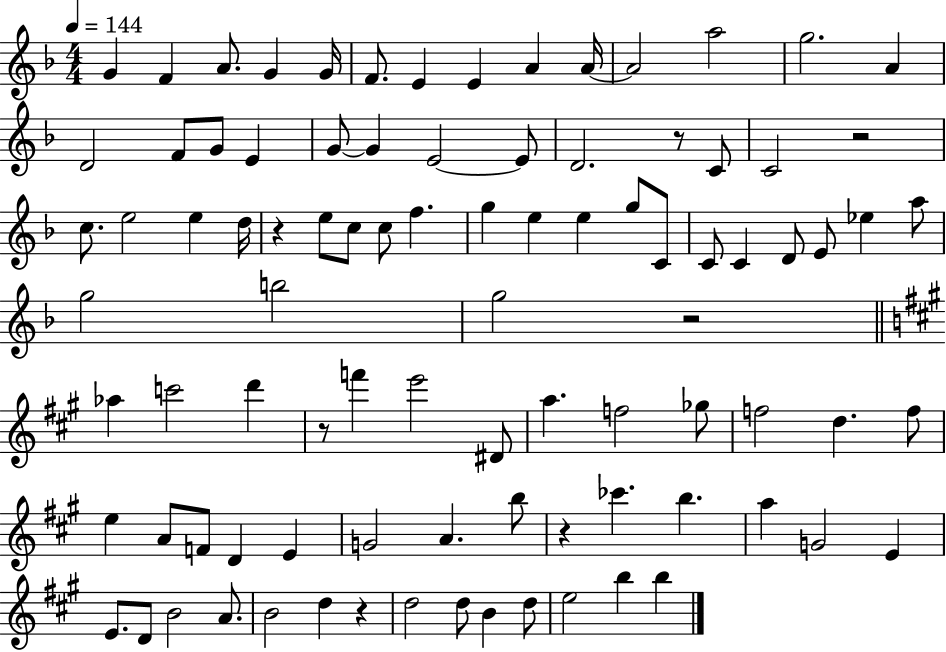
{
  \clef treble
  \numericTimeSignature
  \time 4/4
  \key f \major
  \tempo 4 = 144
  g'4 f'4 a'8. g'4 g'16 | f'8. e'4 e'4 a'4 a'16~ | a'2 a''2 | g''2. a'4 | \break d'2 f'8 g'8 e'4 | g'8~ g'4 e'2~ e'8 | d'2. r8 c'8 | c'2 r2 | \break c''8. e''2 e''4 d''16 | r4 e''8 c''8 c''8 f''4. | g''4 e''4 e''4 g''8 c'8 | c'8 c'4 d'8 e'8 ees''4 a''8 | \break g''2 b''2 | g''2 r2 | \bar "||" \break \key a \major aes''4 c'''2 d'''4 | r8 f'''4 e'''2 dis'8 | a''4. f''2 ges''8 | f''2 d''4. f''8 | \break e''4 a'8 f'8 d'4 e'4 | g'2 a'4. b''8 | r4 ces'''4. b''4. | a''4 g'2 e'4 | \break e'8. d'8 b'2 a'8. | b'2 d''4 r4 | d''2 d''8 b'4 d''8 | e''2 b''4 b''4 | \break \bar "|."
}